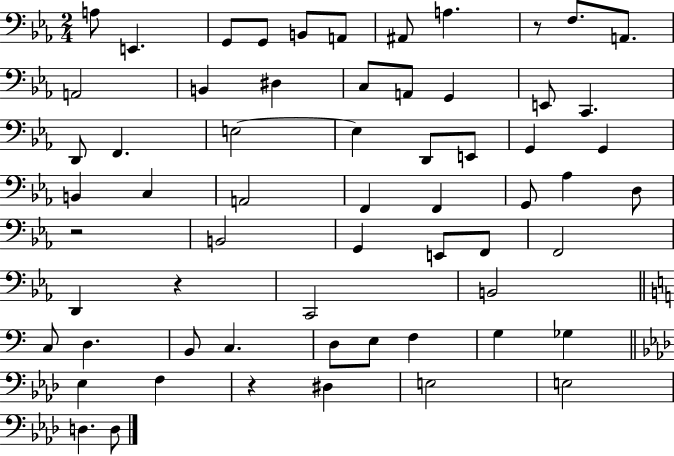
A3/e E2/q. G2/e G2/e B2/e A2/e A#2/e A3/q. R/e F3/e. A2/e. A2/h B2/q D#3/q C3/e A2/e G2/q E2/e C2/q. D2/e F2/q. E3/h E3/q D2/e E2/e G2/q G2/q B2/q C3/q A2/h F2/q F2/q G2/e Ab3/q D3/e R/h B2/h G2/q E2/e F2/e F2/h D2/q R/q C2/h B2/h C3/e D3/q. B2/e C3/q. D3/e E3/e F3/q G3/q Gb3/q Eb3/q F3/q R/q D#3/q E3/h E3/h D3/q. D3/e